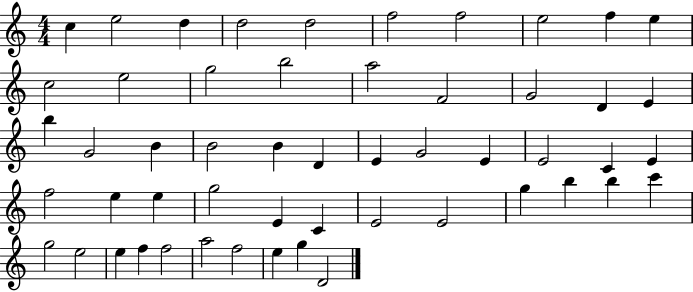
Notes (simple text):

C5/q E5/h D5/q D5/h D5/h F5/h F5/h E5/h F5/q E5/q C5/h E5/h G5/h B5/h A5/h F4/h G4/h D4/q E4/q B5/q G4/h B4/q B4/h B4/q D4/q E4/q G4/h E4/q E4/h C4/q E4/q F5/h E5/q E5/q G5/h E4/q C4/q E4/h E4/h G5/q B5/q B5/q C6/q G5/h E5/h E5/q F5/q F5/h A5/h F5/h E5/q G5/q D4/h